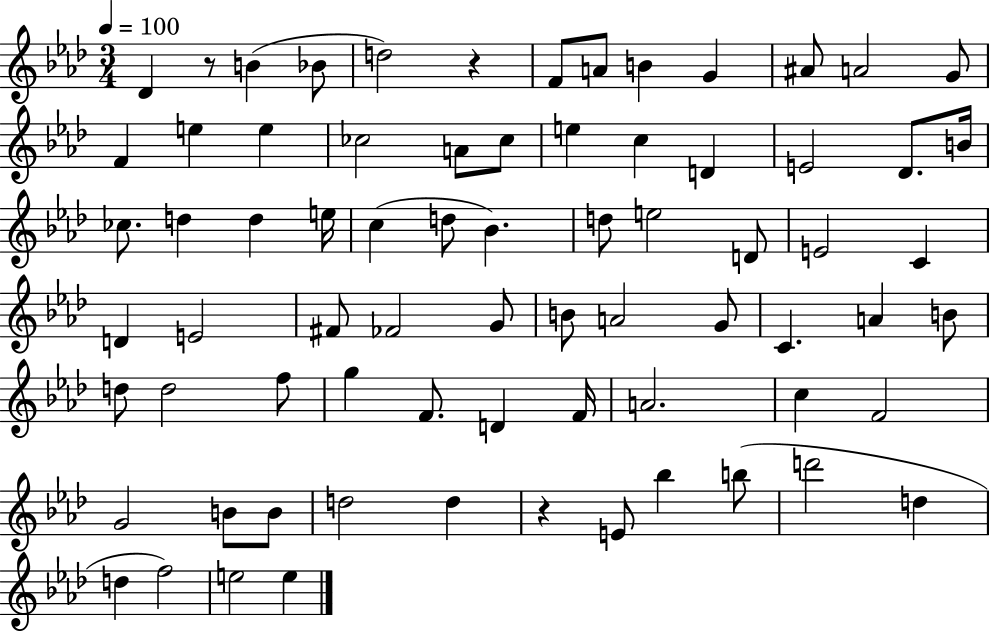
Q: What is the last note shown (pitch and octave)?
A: E5